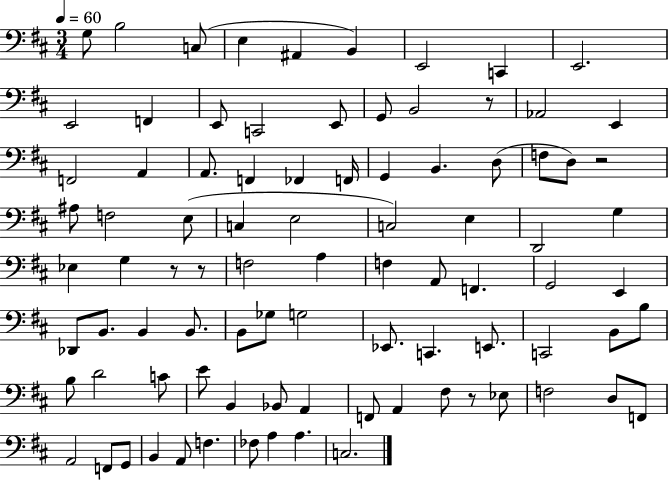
X:1
T:
M:3/4
L:1/8
Q:1/4=60
K:D clef=bass
G, B,4 (=C, | E,2 ^A,,2 B,,2) | E,,4 =C,,2 | E,,6 |
E,,4 =F,,2 | E,, =C,,4 E,, | G,, B,,4 z | _A,,4 E,,2 |
=F,,4 A,,2 | A,,3/2 =F,,2 _F,,2 =F,,/2 | G,,2 B,,3 (D, | =F, D,) z4 |
^A, =F,4 (E, | =C,2 E,4 | =C,4) E,2 | D,,4 G,2 |
_E,2 G,2 z z | =F,4 A,2 | =F,2 A,, =F,,3 | G,,4 E,,2 |
_D,, B,,3/2 B,,2 B,,3/2 | B,, _G, =G,4 | _E,,3/2 =C,,3 =E,,3/2 | =C,,4 B,, B, |
B, D4 =C | E B,,2 _B,, A,,2 | =F,, A,,2 ^F, z _E, | =F,4 D, =F,, |
A,,4 =F,, G,, | B,,2 A,, =F,3 | _F, A,2 A,3 | =C,6 |]